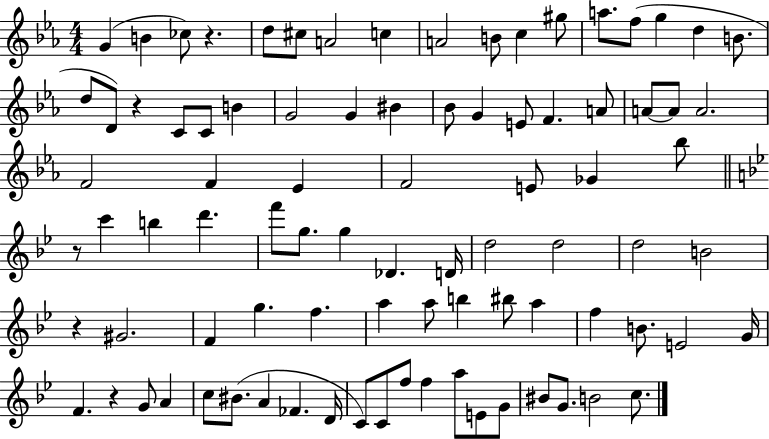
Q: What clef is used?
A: treble